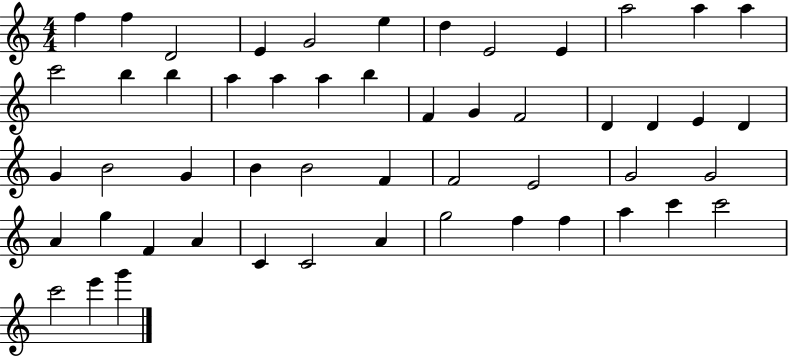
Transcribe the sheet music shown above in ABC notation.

X:1
T:
M:4/4
L:1/8
K:C
f2 f2 D4 | E2 G4 e2 | d2 E4 E2 | a4 a2 a2 |
c'4 b2 b2 | a2 a2 a2 b2 | F2 G2 F4 | D2 D2 E2 D2 |
G2 B4 G2 | B2 B4 F2 | F4 E4 | G4 G4 |
A2 g2 F2 A2 | C2 C4 A2 | g4 f2 f2 | a2 c'2 c'4 |
c'4 e'2 g'2 |]